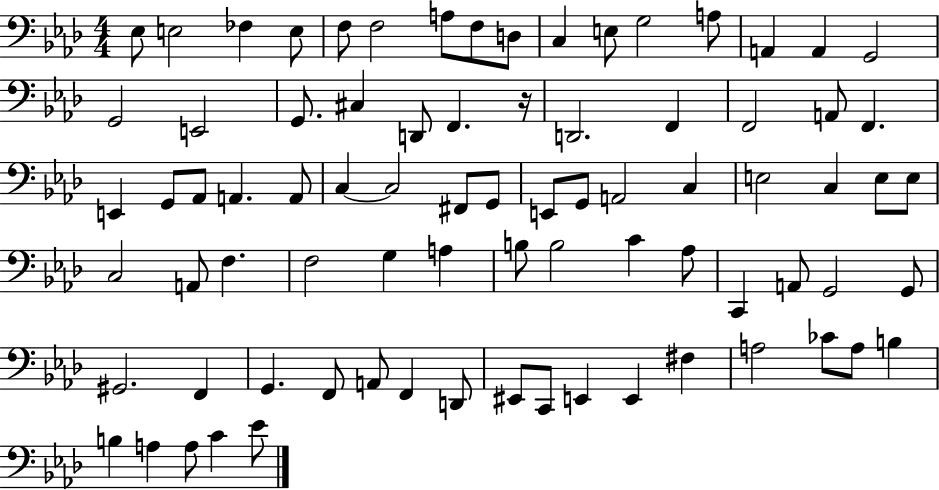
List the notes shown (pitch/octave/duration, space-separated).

Eb3/e E3/h Fb3/q E3/e F3/e F3/h A3/e F3/e D3/e C3/q E3/e G3/h A3/e A2/q A2/q G2/h G2/h E2/h G2/e. C#3/q D2/e F2/q. R/s D2/h. F2/q F2/h A2/e F2/q. E2/q G2/e Ab2/e A2/q. A2/e C3/q C3/h F#2/e G2/e E2/e G2/e A2/h C3/q E3/h C3/q E3/e E3/e C3/h A2/e F3/q. F3/h G3/q A3/q B3/e B3/h C4/q Ab3/e C2/q A2/e G2/h G2/e G#2/h. F2/q G2/q. F2/e A2/e F2/q D2/e E#2/e C2/e E2/q E2/q F#3/q A3/h Cb4/e A3/e B3/q B3/q A3/q A3/e C4/q Eb4/e